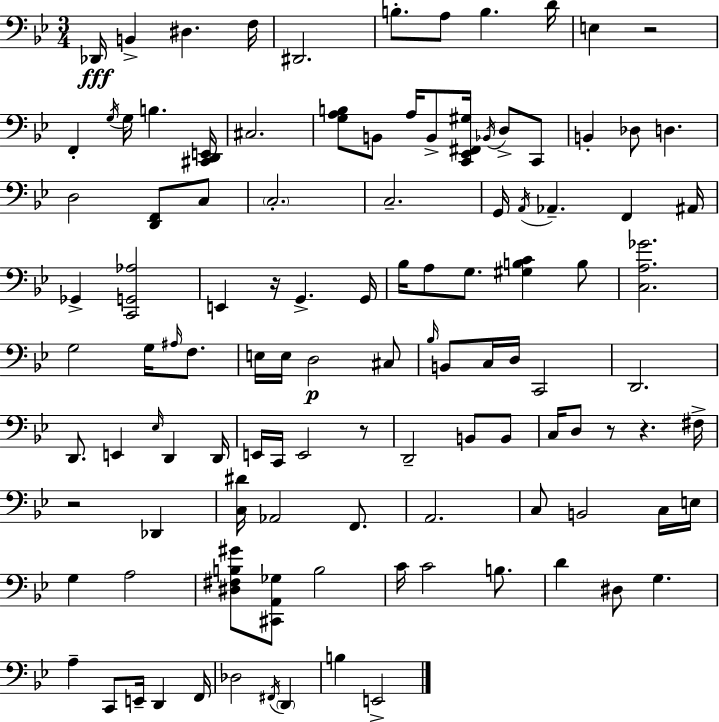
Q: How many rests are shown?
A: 6